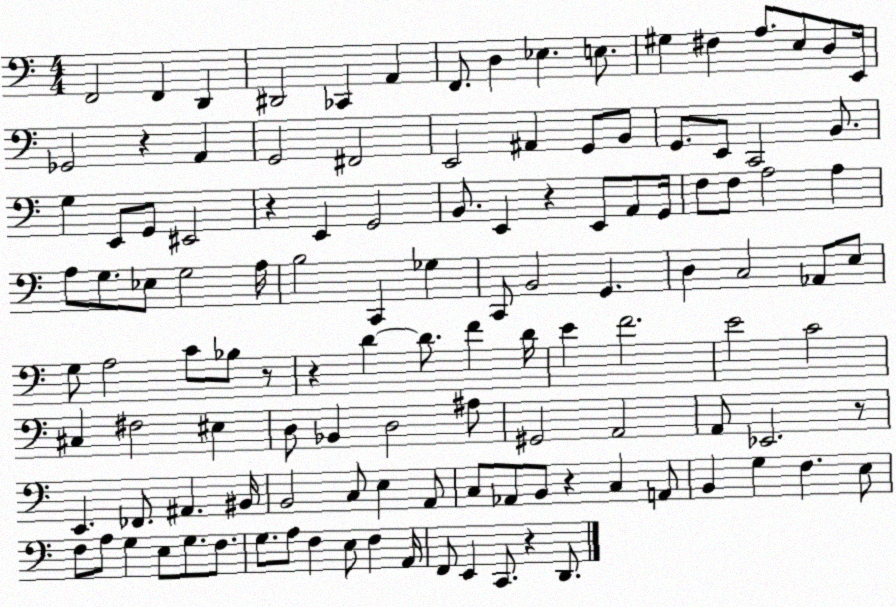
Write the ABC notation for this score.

X:1
T:
M:4/4
L:1/8
K:C clef=bass
F,,4 F,,2 D,,2 | ^D,,4 _C,,2 A,,2 | F,,3/2 D,2 _E,3 =E,3/2 | ^G,2 ^F,2 A,3/2 E, D, E,,/2 |
_G,,4 z2 A,,2 | G,,4 ^F,,4 | E,,4 ^A,,2 G,, B,, | G,,3/2 E,, C,,4 B,,3/2 |
G,2 E,, G,, ^E,,4 | z2 E,,2 G,,4 | B,,3/2 E,,2 z2 E,, A,, G,,/2 | F, F, A,4 A,2 |
A, G,3/2 _E, G,4 A,/2 | B,4 C,,2 _G,2 | C,, B,,4 G,,3 | D,2 C,4 _A,, E, |
G, A,4 C _B, z | z2 D2- D3/2 F2 D/2 | E2 F6 | E4 C4 |
^C,2 ^F,4 ^E,2 | D, _B,,2 D,4 ^A, | ^G,,4 A,,4 | A,, _E,,6 z |
E,,3 _F,,3/2 ^A,,3 ^B,,/2 | B,,4 C, E,2 A,, | C, _A,, B,, z2 C,2 =A,, | B,,2 G,2 F,3 E, |
F, A, G,2 E, G,3/2 F,3/2 | G,3/2 A, F,2 E, F,2 A,,/2 | F,, E,,2 C,,3/2 z2 D,,3/2 |]